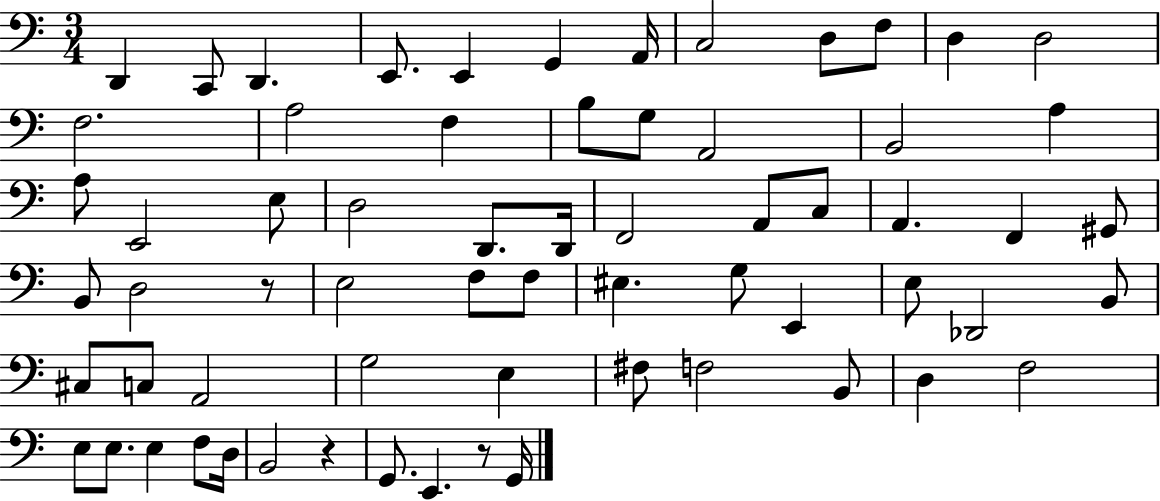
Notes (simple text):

D2/q C2/e D2/q. E2/e. E2/q G2/q A2/s C3/h D3/e F3/e D3/q D3/h F3/h. A3/h F3/q B3/e G3/e A2/h B2/h A3/q A3/e E2/h E3/e D3/h D2/e. D2/s F2/h A2/e C3/e A2/q. F2/q G#2/e B2/e D3/h R/e E3/h F3/e F3/e E#3/q. G3/e E2/q E3/e Db2/h B2/e C#3/e C3/e A2/h G3/h E3/q F#3/e F3/h B2/e D3/q F3/h E3/e E3/e. E3/q F3/e D3/s B2/h R/q G2/e. E2/q. R/e G2/s